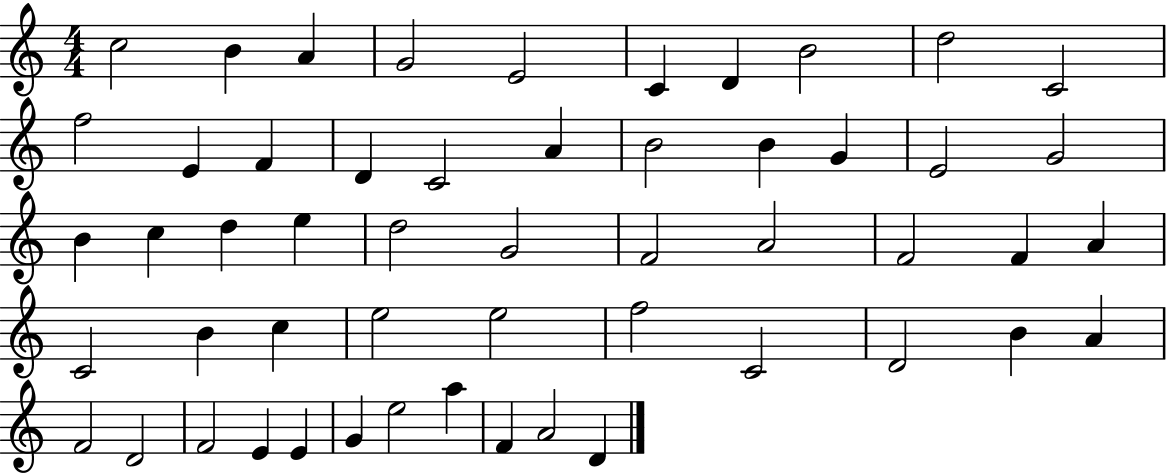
X:1
T:
M:4/4
L:1/8
K:C
c4 B2 A2 | G4 E4 | C2 D2 B4 | d4 C4 |
f4 E2 F2 | D2 C4 A2 | B4 B2 G2 | E4 G4 |
B2 c2 d2 e2 | d4 G4 | F4 A4 | F4 F2 A2 |
C4 B2 c2 | e4 e4 | f4 C4 | D4 B2 A2 |
F4 D4 | F4 E2 E2 | G2 e4 a2 | F2 A4 D2 |]